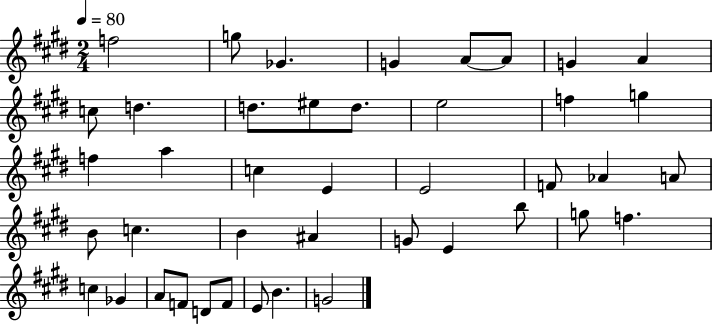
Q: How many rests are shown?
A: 0